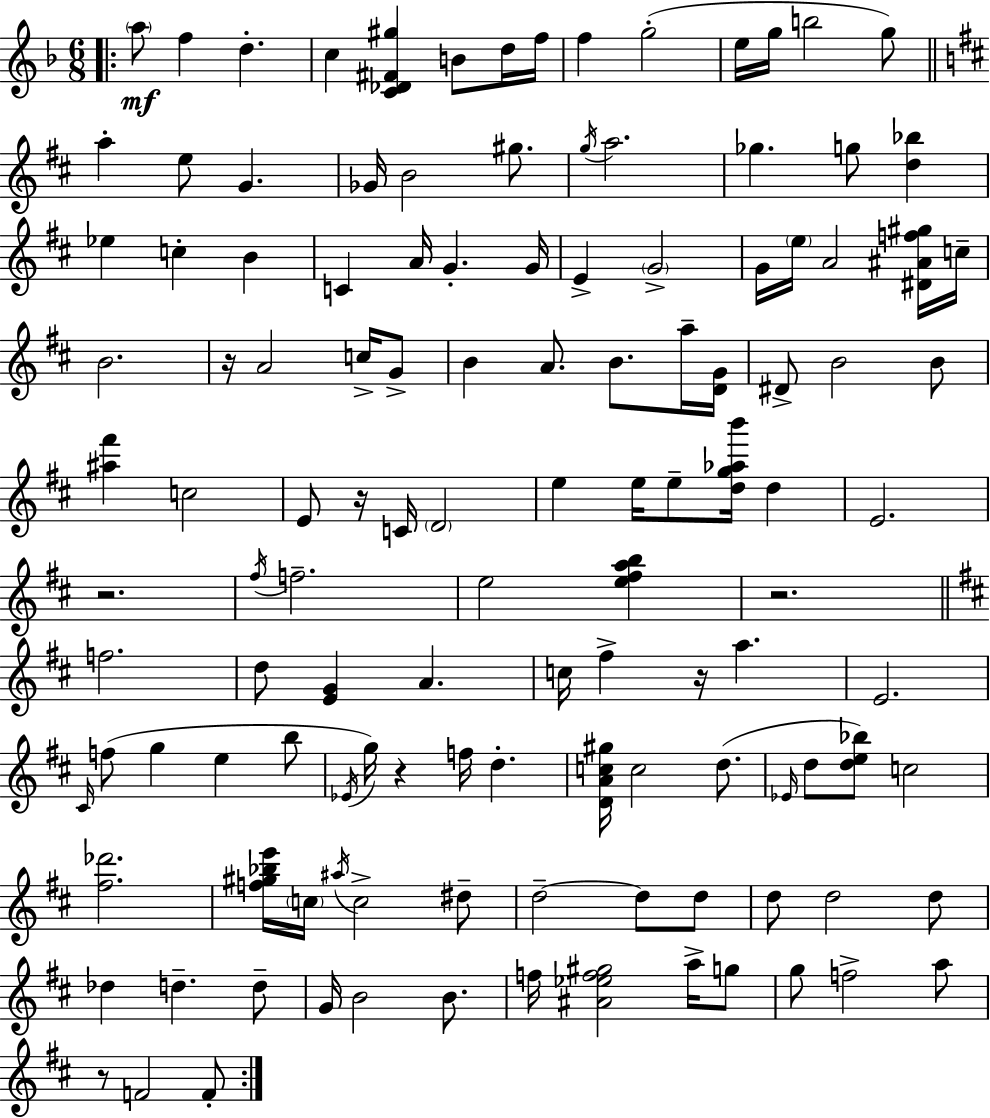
A5/e F5/q D5/q. C5/q [C4,Db4,F#4,G#5]/q B4/e D5/s F5/s F5/q G5/h E5/s G5/s B5/h G5/e A5/q E5/e G4/q. Gb4/s B4/h G#5/e. {G5/s} A5/h. Gb5/q. G5/e [D5,Bb5]/q Eb5/q C5/q B4/q C4/q A4/s G4/q. G4/s E4/q G4/h G4/s E5/s A4/h [D#4,A#4,F5,G#5]/s C5/s B4/h. R/s A4/h C5/s G4/e B4/q A4/e. B4/e. A5/s [D4,G4]/s D#4/e B4/h B4/e [A#5,F#6]/q C5/h E4/e R/s C4/s D4/h E5/q E5/s E5/e [D5,G5,Ab5,B6]/s D5/q E4/h. R/h. {F#5/s} F5/h. E5/h [E5,F#5,A5,B5]/q R/h. F5/h. D5/e [E4,G4]/q A4/q. C5/s F#5/q R/s A5/q. E4/h. {C#4/s} F5/e G5/q E5/q B5/e {Eb4/s} G5/s R/q F5/s D5/q. [D4,A4,C5,G#5]/s C5/h D5/e. {Eb4/s} D5/e [D5,E5,Bb5]/e C5/h [F#5,Db6]/h. [F5,G#5,Bb5,E6]/s C5/s {A#5/s} C5/h D#5/e D5/h D5/e D5/e D5/e D5/h D5/e Db5/q D5/q. D5/e G4/s B4/h B4/e. F5/s [A#4,Eb5,F5,G#5]/h A5/s G5/e G5/e F5/h A5/e R/e F4/h F4/e